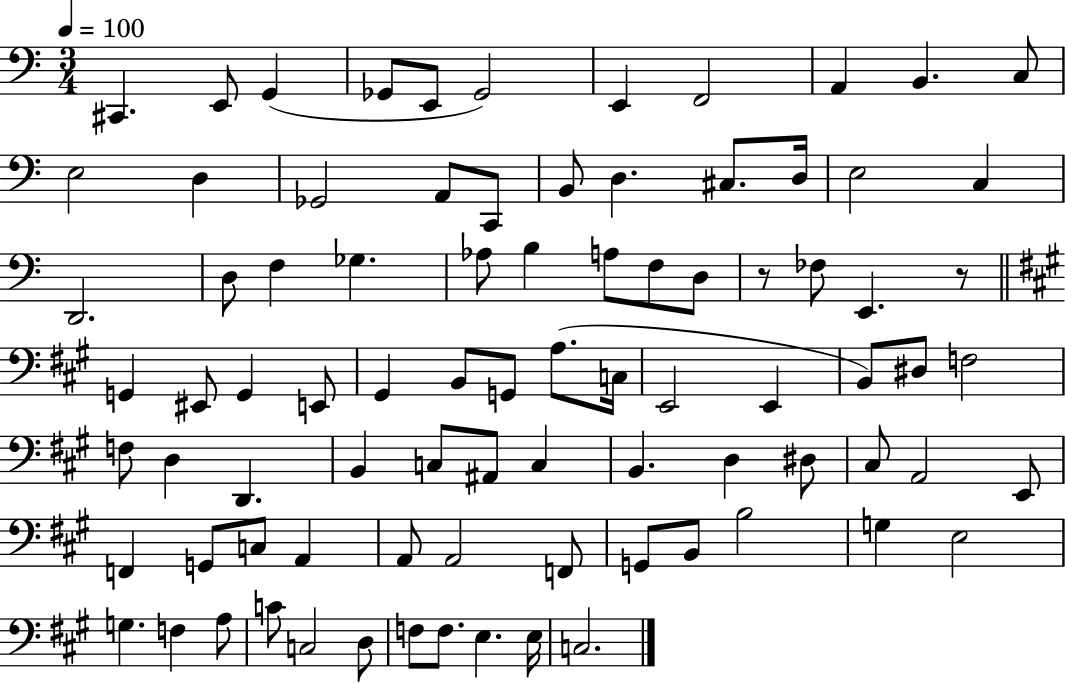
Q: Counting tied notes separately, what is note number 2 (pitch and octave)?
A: E2